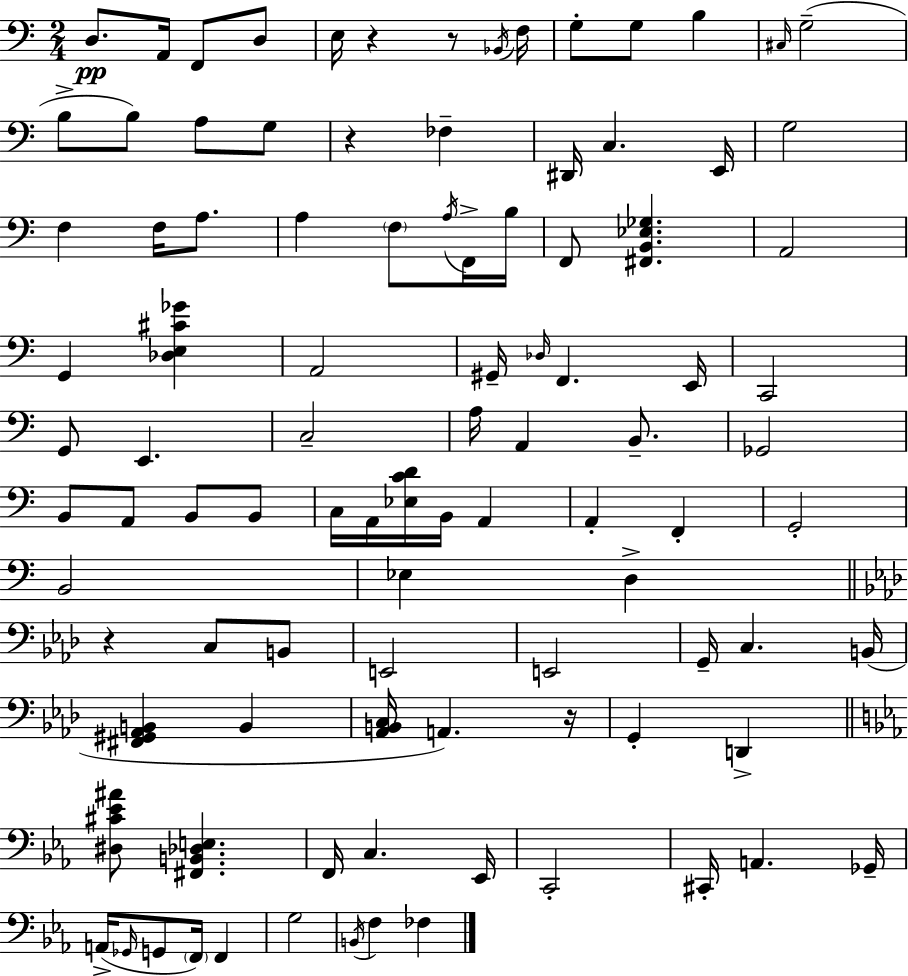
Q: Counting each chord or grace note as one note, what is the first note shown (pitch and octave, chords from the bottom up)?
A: D3